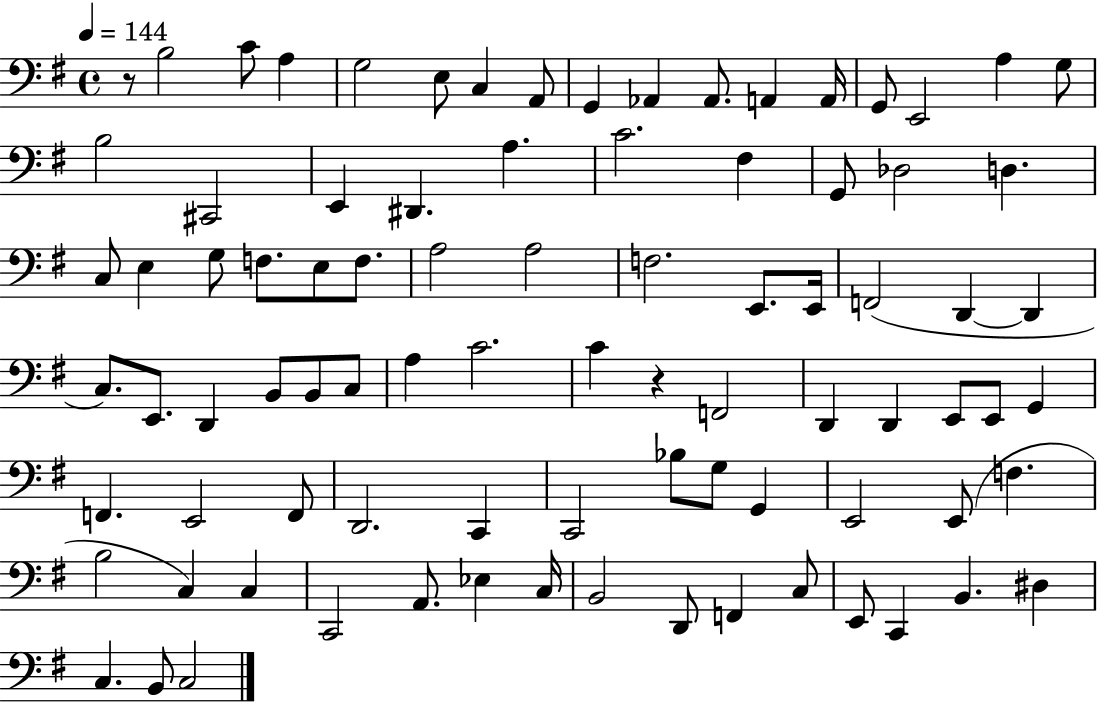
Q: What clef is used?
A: bass